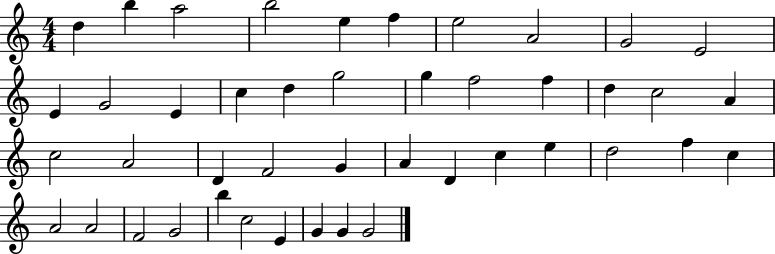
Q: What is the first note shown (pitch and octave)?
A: D5